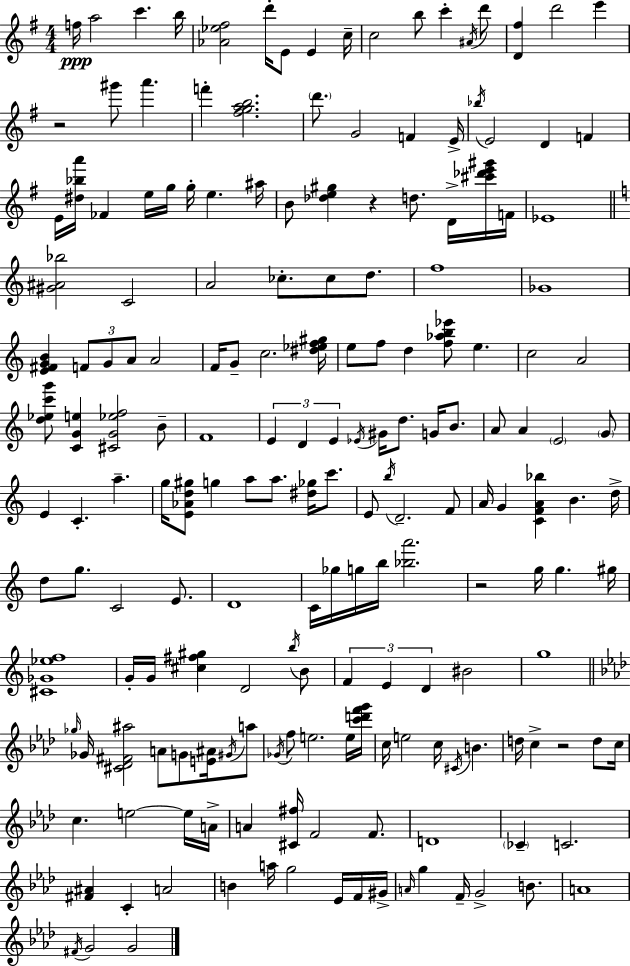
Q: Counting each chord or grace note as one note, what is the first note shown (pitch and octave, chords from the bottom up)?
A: F5